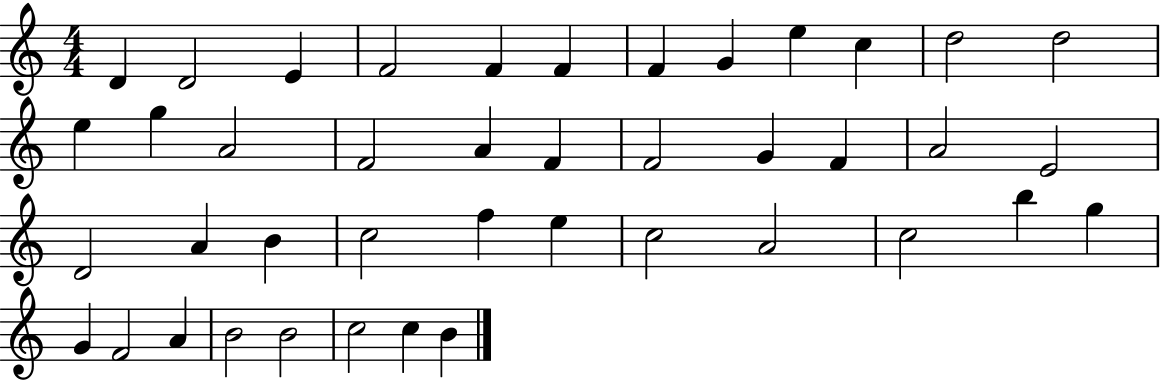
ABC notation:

X:1
T:
M:4/4
L:1/8
K:C
D2 D4 E2 | F4 F2 F2 | F2 G2 e2 c2 | d4 d4 |
e2 g2 A4 | F4 A2 F2 | F4 G2 F2 | A4 E4 |
D4 A2 B2 | c4 f2 e2 | c4 A4 | c4 b2 g2 |
G2 F4 A2 | B4 B4 | c4 c2 B2 |]